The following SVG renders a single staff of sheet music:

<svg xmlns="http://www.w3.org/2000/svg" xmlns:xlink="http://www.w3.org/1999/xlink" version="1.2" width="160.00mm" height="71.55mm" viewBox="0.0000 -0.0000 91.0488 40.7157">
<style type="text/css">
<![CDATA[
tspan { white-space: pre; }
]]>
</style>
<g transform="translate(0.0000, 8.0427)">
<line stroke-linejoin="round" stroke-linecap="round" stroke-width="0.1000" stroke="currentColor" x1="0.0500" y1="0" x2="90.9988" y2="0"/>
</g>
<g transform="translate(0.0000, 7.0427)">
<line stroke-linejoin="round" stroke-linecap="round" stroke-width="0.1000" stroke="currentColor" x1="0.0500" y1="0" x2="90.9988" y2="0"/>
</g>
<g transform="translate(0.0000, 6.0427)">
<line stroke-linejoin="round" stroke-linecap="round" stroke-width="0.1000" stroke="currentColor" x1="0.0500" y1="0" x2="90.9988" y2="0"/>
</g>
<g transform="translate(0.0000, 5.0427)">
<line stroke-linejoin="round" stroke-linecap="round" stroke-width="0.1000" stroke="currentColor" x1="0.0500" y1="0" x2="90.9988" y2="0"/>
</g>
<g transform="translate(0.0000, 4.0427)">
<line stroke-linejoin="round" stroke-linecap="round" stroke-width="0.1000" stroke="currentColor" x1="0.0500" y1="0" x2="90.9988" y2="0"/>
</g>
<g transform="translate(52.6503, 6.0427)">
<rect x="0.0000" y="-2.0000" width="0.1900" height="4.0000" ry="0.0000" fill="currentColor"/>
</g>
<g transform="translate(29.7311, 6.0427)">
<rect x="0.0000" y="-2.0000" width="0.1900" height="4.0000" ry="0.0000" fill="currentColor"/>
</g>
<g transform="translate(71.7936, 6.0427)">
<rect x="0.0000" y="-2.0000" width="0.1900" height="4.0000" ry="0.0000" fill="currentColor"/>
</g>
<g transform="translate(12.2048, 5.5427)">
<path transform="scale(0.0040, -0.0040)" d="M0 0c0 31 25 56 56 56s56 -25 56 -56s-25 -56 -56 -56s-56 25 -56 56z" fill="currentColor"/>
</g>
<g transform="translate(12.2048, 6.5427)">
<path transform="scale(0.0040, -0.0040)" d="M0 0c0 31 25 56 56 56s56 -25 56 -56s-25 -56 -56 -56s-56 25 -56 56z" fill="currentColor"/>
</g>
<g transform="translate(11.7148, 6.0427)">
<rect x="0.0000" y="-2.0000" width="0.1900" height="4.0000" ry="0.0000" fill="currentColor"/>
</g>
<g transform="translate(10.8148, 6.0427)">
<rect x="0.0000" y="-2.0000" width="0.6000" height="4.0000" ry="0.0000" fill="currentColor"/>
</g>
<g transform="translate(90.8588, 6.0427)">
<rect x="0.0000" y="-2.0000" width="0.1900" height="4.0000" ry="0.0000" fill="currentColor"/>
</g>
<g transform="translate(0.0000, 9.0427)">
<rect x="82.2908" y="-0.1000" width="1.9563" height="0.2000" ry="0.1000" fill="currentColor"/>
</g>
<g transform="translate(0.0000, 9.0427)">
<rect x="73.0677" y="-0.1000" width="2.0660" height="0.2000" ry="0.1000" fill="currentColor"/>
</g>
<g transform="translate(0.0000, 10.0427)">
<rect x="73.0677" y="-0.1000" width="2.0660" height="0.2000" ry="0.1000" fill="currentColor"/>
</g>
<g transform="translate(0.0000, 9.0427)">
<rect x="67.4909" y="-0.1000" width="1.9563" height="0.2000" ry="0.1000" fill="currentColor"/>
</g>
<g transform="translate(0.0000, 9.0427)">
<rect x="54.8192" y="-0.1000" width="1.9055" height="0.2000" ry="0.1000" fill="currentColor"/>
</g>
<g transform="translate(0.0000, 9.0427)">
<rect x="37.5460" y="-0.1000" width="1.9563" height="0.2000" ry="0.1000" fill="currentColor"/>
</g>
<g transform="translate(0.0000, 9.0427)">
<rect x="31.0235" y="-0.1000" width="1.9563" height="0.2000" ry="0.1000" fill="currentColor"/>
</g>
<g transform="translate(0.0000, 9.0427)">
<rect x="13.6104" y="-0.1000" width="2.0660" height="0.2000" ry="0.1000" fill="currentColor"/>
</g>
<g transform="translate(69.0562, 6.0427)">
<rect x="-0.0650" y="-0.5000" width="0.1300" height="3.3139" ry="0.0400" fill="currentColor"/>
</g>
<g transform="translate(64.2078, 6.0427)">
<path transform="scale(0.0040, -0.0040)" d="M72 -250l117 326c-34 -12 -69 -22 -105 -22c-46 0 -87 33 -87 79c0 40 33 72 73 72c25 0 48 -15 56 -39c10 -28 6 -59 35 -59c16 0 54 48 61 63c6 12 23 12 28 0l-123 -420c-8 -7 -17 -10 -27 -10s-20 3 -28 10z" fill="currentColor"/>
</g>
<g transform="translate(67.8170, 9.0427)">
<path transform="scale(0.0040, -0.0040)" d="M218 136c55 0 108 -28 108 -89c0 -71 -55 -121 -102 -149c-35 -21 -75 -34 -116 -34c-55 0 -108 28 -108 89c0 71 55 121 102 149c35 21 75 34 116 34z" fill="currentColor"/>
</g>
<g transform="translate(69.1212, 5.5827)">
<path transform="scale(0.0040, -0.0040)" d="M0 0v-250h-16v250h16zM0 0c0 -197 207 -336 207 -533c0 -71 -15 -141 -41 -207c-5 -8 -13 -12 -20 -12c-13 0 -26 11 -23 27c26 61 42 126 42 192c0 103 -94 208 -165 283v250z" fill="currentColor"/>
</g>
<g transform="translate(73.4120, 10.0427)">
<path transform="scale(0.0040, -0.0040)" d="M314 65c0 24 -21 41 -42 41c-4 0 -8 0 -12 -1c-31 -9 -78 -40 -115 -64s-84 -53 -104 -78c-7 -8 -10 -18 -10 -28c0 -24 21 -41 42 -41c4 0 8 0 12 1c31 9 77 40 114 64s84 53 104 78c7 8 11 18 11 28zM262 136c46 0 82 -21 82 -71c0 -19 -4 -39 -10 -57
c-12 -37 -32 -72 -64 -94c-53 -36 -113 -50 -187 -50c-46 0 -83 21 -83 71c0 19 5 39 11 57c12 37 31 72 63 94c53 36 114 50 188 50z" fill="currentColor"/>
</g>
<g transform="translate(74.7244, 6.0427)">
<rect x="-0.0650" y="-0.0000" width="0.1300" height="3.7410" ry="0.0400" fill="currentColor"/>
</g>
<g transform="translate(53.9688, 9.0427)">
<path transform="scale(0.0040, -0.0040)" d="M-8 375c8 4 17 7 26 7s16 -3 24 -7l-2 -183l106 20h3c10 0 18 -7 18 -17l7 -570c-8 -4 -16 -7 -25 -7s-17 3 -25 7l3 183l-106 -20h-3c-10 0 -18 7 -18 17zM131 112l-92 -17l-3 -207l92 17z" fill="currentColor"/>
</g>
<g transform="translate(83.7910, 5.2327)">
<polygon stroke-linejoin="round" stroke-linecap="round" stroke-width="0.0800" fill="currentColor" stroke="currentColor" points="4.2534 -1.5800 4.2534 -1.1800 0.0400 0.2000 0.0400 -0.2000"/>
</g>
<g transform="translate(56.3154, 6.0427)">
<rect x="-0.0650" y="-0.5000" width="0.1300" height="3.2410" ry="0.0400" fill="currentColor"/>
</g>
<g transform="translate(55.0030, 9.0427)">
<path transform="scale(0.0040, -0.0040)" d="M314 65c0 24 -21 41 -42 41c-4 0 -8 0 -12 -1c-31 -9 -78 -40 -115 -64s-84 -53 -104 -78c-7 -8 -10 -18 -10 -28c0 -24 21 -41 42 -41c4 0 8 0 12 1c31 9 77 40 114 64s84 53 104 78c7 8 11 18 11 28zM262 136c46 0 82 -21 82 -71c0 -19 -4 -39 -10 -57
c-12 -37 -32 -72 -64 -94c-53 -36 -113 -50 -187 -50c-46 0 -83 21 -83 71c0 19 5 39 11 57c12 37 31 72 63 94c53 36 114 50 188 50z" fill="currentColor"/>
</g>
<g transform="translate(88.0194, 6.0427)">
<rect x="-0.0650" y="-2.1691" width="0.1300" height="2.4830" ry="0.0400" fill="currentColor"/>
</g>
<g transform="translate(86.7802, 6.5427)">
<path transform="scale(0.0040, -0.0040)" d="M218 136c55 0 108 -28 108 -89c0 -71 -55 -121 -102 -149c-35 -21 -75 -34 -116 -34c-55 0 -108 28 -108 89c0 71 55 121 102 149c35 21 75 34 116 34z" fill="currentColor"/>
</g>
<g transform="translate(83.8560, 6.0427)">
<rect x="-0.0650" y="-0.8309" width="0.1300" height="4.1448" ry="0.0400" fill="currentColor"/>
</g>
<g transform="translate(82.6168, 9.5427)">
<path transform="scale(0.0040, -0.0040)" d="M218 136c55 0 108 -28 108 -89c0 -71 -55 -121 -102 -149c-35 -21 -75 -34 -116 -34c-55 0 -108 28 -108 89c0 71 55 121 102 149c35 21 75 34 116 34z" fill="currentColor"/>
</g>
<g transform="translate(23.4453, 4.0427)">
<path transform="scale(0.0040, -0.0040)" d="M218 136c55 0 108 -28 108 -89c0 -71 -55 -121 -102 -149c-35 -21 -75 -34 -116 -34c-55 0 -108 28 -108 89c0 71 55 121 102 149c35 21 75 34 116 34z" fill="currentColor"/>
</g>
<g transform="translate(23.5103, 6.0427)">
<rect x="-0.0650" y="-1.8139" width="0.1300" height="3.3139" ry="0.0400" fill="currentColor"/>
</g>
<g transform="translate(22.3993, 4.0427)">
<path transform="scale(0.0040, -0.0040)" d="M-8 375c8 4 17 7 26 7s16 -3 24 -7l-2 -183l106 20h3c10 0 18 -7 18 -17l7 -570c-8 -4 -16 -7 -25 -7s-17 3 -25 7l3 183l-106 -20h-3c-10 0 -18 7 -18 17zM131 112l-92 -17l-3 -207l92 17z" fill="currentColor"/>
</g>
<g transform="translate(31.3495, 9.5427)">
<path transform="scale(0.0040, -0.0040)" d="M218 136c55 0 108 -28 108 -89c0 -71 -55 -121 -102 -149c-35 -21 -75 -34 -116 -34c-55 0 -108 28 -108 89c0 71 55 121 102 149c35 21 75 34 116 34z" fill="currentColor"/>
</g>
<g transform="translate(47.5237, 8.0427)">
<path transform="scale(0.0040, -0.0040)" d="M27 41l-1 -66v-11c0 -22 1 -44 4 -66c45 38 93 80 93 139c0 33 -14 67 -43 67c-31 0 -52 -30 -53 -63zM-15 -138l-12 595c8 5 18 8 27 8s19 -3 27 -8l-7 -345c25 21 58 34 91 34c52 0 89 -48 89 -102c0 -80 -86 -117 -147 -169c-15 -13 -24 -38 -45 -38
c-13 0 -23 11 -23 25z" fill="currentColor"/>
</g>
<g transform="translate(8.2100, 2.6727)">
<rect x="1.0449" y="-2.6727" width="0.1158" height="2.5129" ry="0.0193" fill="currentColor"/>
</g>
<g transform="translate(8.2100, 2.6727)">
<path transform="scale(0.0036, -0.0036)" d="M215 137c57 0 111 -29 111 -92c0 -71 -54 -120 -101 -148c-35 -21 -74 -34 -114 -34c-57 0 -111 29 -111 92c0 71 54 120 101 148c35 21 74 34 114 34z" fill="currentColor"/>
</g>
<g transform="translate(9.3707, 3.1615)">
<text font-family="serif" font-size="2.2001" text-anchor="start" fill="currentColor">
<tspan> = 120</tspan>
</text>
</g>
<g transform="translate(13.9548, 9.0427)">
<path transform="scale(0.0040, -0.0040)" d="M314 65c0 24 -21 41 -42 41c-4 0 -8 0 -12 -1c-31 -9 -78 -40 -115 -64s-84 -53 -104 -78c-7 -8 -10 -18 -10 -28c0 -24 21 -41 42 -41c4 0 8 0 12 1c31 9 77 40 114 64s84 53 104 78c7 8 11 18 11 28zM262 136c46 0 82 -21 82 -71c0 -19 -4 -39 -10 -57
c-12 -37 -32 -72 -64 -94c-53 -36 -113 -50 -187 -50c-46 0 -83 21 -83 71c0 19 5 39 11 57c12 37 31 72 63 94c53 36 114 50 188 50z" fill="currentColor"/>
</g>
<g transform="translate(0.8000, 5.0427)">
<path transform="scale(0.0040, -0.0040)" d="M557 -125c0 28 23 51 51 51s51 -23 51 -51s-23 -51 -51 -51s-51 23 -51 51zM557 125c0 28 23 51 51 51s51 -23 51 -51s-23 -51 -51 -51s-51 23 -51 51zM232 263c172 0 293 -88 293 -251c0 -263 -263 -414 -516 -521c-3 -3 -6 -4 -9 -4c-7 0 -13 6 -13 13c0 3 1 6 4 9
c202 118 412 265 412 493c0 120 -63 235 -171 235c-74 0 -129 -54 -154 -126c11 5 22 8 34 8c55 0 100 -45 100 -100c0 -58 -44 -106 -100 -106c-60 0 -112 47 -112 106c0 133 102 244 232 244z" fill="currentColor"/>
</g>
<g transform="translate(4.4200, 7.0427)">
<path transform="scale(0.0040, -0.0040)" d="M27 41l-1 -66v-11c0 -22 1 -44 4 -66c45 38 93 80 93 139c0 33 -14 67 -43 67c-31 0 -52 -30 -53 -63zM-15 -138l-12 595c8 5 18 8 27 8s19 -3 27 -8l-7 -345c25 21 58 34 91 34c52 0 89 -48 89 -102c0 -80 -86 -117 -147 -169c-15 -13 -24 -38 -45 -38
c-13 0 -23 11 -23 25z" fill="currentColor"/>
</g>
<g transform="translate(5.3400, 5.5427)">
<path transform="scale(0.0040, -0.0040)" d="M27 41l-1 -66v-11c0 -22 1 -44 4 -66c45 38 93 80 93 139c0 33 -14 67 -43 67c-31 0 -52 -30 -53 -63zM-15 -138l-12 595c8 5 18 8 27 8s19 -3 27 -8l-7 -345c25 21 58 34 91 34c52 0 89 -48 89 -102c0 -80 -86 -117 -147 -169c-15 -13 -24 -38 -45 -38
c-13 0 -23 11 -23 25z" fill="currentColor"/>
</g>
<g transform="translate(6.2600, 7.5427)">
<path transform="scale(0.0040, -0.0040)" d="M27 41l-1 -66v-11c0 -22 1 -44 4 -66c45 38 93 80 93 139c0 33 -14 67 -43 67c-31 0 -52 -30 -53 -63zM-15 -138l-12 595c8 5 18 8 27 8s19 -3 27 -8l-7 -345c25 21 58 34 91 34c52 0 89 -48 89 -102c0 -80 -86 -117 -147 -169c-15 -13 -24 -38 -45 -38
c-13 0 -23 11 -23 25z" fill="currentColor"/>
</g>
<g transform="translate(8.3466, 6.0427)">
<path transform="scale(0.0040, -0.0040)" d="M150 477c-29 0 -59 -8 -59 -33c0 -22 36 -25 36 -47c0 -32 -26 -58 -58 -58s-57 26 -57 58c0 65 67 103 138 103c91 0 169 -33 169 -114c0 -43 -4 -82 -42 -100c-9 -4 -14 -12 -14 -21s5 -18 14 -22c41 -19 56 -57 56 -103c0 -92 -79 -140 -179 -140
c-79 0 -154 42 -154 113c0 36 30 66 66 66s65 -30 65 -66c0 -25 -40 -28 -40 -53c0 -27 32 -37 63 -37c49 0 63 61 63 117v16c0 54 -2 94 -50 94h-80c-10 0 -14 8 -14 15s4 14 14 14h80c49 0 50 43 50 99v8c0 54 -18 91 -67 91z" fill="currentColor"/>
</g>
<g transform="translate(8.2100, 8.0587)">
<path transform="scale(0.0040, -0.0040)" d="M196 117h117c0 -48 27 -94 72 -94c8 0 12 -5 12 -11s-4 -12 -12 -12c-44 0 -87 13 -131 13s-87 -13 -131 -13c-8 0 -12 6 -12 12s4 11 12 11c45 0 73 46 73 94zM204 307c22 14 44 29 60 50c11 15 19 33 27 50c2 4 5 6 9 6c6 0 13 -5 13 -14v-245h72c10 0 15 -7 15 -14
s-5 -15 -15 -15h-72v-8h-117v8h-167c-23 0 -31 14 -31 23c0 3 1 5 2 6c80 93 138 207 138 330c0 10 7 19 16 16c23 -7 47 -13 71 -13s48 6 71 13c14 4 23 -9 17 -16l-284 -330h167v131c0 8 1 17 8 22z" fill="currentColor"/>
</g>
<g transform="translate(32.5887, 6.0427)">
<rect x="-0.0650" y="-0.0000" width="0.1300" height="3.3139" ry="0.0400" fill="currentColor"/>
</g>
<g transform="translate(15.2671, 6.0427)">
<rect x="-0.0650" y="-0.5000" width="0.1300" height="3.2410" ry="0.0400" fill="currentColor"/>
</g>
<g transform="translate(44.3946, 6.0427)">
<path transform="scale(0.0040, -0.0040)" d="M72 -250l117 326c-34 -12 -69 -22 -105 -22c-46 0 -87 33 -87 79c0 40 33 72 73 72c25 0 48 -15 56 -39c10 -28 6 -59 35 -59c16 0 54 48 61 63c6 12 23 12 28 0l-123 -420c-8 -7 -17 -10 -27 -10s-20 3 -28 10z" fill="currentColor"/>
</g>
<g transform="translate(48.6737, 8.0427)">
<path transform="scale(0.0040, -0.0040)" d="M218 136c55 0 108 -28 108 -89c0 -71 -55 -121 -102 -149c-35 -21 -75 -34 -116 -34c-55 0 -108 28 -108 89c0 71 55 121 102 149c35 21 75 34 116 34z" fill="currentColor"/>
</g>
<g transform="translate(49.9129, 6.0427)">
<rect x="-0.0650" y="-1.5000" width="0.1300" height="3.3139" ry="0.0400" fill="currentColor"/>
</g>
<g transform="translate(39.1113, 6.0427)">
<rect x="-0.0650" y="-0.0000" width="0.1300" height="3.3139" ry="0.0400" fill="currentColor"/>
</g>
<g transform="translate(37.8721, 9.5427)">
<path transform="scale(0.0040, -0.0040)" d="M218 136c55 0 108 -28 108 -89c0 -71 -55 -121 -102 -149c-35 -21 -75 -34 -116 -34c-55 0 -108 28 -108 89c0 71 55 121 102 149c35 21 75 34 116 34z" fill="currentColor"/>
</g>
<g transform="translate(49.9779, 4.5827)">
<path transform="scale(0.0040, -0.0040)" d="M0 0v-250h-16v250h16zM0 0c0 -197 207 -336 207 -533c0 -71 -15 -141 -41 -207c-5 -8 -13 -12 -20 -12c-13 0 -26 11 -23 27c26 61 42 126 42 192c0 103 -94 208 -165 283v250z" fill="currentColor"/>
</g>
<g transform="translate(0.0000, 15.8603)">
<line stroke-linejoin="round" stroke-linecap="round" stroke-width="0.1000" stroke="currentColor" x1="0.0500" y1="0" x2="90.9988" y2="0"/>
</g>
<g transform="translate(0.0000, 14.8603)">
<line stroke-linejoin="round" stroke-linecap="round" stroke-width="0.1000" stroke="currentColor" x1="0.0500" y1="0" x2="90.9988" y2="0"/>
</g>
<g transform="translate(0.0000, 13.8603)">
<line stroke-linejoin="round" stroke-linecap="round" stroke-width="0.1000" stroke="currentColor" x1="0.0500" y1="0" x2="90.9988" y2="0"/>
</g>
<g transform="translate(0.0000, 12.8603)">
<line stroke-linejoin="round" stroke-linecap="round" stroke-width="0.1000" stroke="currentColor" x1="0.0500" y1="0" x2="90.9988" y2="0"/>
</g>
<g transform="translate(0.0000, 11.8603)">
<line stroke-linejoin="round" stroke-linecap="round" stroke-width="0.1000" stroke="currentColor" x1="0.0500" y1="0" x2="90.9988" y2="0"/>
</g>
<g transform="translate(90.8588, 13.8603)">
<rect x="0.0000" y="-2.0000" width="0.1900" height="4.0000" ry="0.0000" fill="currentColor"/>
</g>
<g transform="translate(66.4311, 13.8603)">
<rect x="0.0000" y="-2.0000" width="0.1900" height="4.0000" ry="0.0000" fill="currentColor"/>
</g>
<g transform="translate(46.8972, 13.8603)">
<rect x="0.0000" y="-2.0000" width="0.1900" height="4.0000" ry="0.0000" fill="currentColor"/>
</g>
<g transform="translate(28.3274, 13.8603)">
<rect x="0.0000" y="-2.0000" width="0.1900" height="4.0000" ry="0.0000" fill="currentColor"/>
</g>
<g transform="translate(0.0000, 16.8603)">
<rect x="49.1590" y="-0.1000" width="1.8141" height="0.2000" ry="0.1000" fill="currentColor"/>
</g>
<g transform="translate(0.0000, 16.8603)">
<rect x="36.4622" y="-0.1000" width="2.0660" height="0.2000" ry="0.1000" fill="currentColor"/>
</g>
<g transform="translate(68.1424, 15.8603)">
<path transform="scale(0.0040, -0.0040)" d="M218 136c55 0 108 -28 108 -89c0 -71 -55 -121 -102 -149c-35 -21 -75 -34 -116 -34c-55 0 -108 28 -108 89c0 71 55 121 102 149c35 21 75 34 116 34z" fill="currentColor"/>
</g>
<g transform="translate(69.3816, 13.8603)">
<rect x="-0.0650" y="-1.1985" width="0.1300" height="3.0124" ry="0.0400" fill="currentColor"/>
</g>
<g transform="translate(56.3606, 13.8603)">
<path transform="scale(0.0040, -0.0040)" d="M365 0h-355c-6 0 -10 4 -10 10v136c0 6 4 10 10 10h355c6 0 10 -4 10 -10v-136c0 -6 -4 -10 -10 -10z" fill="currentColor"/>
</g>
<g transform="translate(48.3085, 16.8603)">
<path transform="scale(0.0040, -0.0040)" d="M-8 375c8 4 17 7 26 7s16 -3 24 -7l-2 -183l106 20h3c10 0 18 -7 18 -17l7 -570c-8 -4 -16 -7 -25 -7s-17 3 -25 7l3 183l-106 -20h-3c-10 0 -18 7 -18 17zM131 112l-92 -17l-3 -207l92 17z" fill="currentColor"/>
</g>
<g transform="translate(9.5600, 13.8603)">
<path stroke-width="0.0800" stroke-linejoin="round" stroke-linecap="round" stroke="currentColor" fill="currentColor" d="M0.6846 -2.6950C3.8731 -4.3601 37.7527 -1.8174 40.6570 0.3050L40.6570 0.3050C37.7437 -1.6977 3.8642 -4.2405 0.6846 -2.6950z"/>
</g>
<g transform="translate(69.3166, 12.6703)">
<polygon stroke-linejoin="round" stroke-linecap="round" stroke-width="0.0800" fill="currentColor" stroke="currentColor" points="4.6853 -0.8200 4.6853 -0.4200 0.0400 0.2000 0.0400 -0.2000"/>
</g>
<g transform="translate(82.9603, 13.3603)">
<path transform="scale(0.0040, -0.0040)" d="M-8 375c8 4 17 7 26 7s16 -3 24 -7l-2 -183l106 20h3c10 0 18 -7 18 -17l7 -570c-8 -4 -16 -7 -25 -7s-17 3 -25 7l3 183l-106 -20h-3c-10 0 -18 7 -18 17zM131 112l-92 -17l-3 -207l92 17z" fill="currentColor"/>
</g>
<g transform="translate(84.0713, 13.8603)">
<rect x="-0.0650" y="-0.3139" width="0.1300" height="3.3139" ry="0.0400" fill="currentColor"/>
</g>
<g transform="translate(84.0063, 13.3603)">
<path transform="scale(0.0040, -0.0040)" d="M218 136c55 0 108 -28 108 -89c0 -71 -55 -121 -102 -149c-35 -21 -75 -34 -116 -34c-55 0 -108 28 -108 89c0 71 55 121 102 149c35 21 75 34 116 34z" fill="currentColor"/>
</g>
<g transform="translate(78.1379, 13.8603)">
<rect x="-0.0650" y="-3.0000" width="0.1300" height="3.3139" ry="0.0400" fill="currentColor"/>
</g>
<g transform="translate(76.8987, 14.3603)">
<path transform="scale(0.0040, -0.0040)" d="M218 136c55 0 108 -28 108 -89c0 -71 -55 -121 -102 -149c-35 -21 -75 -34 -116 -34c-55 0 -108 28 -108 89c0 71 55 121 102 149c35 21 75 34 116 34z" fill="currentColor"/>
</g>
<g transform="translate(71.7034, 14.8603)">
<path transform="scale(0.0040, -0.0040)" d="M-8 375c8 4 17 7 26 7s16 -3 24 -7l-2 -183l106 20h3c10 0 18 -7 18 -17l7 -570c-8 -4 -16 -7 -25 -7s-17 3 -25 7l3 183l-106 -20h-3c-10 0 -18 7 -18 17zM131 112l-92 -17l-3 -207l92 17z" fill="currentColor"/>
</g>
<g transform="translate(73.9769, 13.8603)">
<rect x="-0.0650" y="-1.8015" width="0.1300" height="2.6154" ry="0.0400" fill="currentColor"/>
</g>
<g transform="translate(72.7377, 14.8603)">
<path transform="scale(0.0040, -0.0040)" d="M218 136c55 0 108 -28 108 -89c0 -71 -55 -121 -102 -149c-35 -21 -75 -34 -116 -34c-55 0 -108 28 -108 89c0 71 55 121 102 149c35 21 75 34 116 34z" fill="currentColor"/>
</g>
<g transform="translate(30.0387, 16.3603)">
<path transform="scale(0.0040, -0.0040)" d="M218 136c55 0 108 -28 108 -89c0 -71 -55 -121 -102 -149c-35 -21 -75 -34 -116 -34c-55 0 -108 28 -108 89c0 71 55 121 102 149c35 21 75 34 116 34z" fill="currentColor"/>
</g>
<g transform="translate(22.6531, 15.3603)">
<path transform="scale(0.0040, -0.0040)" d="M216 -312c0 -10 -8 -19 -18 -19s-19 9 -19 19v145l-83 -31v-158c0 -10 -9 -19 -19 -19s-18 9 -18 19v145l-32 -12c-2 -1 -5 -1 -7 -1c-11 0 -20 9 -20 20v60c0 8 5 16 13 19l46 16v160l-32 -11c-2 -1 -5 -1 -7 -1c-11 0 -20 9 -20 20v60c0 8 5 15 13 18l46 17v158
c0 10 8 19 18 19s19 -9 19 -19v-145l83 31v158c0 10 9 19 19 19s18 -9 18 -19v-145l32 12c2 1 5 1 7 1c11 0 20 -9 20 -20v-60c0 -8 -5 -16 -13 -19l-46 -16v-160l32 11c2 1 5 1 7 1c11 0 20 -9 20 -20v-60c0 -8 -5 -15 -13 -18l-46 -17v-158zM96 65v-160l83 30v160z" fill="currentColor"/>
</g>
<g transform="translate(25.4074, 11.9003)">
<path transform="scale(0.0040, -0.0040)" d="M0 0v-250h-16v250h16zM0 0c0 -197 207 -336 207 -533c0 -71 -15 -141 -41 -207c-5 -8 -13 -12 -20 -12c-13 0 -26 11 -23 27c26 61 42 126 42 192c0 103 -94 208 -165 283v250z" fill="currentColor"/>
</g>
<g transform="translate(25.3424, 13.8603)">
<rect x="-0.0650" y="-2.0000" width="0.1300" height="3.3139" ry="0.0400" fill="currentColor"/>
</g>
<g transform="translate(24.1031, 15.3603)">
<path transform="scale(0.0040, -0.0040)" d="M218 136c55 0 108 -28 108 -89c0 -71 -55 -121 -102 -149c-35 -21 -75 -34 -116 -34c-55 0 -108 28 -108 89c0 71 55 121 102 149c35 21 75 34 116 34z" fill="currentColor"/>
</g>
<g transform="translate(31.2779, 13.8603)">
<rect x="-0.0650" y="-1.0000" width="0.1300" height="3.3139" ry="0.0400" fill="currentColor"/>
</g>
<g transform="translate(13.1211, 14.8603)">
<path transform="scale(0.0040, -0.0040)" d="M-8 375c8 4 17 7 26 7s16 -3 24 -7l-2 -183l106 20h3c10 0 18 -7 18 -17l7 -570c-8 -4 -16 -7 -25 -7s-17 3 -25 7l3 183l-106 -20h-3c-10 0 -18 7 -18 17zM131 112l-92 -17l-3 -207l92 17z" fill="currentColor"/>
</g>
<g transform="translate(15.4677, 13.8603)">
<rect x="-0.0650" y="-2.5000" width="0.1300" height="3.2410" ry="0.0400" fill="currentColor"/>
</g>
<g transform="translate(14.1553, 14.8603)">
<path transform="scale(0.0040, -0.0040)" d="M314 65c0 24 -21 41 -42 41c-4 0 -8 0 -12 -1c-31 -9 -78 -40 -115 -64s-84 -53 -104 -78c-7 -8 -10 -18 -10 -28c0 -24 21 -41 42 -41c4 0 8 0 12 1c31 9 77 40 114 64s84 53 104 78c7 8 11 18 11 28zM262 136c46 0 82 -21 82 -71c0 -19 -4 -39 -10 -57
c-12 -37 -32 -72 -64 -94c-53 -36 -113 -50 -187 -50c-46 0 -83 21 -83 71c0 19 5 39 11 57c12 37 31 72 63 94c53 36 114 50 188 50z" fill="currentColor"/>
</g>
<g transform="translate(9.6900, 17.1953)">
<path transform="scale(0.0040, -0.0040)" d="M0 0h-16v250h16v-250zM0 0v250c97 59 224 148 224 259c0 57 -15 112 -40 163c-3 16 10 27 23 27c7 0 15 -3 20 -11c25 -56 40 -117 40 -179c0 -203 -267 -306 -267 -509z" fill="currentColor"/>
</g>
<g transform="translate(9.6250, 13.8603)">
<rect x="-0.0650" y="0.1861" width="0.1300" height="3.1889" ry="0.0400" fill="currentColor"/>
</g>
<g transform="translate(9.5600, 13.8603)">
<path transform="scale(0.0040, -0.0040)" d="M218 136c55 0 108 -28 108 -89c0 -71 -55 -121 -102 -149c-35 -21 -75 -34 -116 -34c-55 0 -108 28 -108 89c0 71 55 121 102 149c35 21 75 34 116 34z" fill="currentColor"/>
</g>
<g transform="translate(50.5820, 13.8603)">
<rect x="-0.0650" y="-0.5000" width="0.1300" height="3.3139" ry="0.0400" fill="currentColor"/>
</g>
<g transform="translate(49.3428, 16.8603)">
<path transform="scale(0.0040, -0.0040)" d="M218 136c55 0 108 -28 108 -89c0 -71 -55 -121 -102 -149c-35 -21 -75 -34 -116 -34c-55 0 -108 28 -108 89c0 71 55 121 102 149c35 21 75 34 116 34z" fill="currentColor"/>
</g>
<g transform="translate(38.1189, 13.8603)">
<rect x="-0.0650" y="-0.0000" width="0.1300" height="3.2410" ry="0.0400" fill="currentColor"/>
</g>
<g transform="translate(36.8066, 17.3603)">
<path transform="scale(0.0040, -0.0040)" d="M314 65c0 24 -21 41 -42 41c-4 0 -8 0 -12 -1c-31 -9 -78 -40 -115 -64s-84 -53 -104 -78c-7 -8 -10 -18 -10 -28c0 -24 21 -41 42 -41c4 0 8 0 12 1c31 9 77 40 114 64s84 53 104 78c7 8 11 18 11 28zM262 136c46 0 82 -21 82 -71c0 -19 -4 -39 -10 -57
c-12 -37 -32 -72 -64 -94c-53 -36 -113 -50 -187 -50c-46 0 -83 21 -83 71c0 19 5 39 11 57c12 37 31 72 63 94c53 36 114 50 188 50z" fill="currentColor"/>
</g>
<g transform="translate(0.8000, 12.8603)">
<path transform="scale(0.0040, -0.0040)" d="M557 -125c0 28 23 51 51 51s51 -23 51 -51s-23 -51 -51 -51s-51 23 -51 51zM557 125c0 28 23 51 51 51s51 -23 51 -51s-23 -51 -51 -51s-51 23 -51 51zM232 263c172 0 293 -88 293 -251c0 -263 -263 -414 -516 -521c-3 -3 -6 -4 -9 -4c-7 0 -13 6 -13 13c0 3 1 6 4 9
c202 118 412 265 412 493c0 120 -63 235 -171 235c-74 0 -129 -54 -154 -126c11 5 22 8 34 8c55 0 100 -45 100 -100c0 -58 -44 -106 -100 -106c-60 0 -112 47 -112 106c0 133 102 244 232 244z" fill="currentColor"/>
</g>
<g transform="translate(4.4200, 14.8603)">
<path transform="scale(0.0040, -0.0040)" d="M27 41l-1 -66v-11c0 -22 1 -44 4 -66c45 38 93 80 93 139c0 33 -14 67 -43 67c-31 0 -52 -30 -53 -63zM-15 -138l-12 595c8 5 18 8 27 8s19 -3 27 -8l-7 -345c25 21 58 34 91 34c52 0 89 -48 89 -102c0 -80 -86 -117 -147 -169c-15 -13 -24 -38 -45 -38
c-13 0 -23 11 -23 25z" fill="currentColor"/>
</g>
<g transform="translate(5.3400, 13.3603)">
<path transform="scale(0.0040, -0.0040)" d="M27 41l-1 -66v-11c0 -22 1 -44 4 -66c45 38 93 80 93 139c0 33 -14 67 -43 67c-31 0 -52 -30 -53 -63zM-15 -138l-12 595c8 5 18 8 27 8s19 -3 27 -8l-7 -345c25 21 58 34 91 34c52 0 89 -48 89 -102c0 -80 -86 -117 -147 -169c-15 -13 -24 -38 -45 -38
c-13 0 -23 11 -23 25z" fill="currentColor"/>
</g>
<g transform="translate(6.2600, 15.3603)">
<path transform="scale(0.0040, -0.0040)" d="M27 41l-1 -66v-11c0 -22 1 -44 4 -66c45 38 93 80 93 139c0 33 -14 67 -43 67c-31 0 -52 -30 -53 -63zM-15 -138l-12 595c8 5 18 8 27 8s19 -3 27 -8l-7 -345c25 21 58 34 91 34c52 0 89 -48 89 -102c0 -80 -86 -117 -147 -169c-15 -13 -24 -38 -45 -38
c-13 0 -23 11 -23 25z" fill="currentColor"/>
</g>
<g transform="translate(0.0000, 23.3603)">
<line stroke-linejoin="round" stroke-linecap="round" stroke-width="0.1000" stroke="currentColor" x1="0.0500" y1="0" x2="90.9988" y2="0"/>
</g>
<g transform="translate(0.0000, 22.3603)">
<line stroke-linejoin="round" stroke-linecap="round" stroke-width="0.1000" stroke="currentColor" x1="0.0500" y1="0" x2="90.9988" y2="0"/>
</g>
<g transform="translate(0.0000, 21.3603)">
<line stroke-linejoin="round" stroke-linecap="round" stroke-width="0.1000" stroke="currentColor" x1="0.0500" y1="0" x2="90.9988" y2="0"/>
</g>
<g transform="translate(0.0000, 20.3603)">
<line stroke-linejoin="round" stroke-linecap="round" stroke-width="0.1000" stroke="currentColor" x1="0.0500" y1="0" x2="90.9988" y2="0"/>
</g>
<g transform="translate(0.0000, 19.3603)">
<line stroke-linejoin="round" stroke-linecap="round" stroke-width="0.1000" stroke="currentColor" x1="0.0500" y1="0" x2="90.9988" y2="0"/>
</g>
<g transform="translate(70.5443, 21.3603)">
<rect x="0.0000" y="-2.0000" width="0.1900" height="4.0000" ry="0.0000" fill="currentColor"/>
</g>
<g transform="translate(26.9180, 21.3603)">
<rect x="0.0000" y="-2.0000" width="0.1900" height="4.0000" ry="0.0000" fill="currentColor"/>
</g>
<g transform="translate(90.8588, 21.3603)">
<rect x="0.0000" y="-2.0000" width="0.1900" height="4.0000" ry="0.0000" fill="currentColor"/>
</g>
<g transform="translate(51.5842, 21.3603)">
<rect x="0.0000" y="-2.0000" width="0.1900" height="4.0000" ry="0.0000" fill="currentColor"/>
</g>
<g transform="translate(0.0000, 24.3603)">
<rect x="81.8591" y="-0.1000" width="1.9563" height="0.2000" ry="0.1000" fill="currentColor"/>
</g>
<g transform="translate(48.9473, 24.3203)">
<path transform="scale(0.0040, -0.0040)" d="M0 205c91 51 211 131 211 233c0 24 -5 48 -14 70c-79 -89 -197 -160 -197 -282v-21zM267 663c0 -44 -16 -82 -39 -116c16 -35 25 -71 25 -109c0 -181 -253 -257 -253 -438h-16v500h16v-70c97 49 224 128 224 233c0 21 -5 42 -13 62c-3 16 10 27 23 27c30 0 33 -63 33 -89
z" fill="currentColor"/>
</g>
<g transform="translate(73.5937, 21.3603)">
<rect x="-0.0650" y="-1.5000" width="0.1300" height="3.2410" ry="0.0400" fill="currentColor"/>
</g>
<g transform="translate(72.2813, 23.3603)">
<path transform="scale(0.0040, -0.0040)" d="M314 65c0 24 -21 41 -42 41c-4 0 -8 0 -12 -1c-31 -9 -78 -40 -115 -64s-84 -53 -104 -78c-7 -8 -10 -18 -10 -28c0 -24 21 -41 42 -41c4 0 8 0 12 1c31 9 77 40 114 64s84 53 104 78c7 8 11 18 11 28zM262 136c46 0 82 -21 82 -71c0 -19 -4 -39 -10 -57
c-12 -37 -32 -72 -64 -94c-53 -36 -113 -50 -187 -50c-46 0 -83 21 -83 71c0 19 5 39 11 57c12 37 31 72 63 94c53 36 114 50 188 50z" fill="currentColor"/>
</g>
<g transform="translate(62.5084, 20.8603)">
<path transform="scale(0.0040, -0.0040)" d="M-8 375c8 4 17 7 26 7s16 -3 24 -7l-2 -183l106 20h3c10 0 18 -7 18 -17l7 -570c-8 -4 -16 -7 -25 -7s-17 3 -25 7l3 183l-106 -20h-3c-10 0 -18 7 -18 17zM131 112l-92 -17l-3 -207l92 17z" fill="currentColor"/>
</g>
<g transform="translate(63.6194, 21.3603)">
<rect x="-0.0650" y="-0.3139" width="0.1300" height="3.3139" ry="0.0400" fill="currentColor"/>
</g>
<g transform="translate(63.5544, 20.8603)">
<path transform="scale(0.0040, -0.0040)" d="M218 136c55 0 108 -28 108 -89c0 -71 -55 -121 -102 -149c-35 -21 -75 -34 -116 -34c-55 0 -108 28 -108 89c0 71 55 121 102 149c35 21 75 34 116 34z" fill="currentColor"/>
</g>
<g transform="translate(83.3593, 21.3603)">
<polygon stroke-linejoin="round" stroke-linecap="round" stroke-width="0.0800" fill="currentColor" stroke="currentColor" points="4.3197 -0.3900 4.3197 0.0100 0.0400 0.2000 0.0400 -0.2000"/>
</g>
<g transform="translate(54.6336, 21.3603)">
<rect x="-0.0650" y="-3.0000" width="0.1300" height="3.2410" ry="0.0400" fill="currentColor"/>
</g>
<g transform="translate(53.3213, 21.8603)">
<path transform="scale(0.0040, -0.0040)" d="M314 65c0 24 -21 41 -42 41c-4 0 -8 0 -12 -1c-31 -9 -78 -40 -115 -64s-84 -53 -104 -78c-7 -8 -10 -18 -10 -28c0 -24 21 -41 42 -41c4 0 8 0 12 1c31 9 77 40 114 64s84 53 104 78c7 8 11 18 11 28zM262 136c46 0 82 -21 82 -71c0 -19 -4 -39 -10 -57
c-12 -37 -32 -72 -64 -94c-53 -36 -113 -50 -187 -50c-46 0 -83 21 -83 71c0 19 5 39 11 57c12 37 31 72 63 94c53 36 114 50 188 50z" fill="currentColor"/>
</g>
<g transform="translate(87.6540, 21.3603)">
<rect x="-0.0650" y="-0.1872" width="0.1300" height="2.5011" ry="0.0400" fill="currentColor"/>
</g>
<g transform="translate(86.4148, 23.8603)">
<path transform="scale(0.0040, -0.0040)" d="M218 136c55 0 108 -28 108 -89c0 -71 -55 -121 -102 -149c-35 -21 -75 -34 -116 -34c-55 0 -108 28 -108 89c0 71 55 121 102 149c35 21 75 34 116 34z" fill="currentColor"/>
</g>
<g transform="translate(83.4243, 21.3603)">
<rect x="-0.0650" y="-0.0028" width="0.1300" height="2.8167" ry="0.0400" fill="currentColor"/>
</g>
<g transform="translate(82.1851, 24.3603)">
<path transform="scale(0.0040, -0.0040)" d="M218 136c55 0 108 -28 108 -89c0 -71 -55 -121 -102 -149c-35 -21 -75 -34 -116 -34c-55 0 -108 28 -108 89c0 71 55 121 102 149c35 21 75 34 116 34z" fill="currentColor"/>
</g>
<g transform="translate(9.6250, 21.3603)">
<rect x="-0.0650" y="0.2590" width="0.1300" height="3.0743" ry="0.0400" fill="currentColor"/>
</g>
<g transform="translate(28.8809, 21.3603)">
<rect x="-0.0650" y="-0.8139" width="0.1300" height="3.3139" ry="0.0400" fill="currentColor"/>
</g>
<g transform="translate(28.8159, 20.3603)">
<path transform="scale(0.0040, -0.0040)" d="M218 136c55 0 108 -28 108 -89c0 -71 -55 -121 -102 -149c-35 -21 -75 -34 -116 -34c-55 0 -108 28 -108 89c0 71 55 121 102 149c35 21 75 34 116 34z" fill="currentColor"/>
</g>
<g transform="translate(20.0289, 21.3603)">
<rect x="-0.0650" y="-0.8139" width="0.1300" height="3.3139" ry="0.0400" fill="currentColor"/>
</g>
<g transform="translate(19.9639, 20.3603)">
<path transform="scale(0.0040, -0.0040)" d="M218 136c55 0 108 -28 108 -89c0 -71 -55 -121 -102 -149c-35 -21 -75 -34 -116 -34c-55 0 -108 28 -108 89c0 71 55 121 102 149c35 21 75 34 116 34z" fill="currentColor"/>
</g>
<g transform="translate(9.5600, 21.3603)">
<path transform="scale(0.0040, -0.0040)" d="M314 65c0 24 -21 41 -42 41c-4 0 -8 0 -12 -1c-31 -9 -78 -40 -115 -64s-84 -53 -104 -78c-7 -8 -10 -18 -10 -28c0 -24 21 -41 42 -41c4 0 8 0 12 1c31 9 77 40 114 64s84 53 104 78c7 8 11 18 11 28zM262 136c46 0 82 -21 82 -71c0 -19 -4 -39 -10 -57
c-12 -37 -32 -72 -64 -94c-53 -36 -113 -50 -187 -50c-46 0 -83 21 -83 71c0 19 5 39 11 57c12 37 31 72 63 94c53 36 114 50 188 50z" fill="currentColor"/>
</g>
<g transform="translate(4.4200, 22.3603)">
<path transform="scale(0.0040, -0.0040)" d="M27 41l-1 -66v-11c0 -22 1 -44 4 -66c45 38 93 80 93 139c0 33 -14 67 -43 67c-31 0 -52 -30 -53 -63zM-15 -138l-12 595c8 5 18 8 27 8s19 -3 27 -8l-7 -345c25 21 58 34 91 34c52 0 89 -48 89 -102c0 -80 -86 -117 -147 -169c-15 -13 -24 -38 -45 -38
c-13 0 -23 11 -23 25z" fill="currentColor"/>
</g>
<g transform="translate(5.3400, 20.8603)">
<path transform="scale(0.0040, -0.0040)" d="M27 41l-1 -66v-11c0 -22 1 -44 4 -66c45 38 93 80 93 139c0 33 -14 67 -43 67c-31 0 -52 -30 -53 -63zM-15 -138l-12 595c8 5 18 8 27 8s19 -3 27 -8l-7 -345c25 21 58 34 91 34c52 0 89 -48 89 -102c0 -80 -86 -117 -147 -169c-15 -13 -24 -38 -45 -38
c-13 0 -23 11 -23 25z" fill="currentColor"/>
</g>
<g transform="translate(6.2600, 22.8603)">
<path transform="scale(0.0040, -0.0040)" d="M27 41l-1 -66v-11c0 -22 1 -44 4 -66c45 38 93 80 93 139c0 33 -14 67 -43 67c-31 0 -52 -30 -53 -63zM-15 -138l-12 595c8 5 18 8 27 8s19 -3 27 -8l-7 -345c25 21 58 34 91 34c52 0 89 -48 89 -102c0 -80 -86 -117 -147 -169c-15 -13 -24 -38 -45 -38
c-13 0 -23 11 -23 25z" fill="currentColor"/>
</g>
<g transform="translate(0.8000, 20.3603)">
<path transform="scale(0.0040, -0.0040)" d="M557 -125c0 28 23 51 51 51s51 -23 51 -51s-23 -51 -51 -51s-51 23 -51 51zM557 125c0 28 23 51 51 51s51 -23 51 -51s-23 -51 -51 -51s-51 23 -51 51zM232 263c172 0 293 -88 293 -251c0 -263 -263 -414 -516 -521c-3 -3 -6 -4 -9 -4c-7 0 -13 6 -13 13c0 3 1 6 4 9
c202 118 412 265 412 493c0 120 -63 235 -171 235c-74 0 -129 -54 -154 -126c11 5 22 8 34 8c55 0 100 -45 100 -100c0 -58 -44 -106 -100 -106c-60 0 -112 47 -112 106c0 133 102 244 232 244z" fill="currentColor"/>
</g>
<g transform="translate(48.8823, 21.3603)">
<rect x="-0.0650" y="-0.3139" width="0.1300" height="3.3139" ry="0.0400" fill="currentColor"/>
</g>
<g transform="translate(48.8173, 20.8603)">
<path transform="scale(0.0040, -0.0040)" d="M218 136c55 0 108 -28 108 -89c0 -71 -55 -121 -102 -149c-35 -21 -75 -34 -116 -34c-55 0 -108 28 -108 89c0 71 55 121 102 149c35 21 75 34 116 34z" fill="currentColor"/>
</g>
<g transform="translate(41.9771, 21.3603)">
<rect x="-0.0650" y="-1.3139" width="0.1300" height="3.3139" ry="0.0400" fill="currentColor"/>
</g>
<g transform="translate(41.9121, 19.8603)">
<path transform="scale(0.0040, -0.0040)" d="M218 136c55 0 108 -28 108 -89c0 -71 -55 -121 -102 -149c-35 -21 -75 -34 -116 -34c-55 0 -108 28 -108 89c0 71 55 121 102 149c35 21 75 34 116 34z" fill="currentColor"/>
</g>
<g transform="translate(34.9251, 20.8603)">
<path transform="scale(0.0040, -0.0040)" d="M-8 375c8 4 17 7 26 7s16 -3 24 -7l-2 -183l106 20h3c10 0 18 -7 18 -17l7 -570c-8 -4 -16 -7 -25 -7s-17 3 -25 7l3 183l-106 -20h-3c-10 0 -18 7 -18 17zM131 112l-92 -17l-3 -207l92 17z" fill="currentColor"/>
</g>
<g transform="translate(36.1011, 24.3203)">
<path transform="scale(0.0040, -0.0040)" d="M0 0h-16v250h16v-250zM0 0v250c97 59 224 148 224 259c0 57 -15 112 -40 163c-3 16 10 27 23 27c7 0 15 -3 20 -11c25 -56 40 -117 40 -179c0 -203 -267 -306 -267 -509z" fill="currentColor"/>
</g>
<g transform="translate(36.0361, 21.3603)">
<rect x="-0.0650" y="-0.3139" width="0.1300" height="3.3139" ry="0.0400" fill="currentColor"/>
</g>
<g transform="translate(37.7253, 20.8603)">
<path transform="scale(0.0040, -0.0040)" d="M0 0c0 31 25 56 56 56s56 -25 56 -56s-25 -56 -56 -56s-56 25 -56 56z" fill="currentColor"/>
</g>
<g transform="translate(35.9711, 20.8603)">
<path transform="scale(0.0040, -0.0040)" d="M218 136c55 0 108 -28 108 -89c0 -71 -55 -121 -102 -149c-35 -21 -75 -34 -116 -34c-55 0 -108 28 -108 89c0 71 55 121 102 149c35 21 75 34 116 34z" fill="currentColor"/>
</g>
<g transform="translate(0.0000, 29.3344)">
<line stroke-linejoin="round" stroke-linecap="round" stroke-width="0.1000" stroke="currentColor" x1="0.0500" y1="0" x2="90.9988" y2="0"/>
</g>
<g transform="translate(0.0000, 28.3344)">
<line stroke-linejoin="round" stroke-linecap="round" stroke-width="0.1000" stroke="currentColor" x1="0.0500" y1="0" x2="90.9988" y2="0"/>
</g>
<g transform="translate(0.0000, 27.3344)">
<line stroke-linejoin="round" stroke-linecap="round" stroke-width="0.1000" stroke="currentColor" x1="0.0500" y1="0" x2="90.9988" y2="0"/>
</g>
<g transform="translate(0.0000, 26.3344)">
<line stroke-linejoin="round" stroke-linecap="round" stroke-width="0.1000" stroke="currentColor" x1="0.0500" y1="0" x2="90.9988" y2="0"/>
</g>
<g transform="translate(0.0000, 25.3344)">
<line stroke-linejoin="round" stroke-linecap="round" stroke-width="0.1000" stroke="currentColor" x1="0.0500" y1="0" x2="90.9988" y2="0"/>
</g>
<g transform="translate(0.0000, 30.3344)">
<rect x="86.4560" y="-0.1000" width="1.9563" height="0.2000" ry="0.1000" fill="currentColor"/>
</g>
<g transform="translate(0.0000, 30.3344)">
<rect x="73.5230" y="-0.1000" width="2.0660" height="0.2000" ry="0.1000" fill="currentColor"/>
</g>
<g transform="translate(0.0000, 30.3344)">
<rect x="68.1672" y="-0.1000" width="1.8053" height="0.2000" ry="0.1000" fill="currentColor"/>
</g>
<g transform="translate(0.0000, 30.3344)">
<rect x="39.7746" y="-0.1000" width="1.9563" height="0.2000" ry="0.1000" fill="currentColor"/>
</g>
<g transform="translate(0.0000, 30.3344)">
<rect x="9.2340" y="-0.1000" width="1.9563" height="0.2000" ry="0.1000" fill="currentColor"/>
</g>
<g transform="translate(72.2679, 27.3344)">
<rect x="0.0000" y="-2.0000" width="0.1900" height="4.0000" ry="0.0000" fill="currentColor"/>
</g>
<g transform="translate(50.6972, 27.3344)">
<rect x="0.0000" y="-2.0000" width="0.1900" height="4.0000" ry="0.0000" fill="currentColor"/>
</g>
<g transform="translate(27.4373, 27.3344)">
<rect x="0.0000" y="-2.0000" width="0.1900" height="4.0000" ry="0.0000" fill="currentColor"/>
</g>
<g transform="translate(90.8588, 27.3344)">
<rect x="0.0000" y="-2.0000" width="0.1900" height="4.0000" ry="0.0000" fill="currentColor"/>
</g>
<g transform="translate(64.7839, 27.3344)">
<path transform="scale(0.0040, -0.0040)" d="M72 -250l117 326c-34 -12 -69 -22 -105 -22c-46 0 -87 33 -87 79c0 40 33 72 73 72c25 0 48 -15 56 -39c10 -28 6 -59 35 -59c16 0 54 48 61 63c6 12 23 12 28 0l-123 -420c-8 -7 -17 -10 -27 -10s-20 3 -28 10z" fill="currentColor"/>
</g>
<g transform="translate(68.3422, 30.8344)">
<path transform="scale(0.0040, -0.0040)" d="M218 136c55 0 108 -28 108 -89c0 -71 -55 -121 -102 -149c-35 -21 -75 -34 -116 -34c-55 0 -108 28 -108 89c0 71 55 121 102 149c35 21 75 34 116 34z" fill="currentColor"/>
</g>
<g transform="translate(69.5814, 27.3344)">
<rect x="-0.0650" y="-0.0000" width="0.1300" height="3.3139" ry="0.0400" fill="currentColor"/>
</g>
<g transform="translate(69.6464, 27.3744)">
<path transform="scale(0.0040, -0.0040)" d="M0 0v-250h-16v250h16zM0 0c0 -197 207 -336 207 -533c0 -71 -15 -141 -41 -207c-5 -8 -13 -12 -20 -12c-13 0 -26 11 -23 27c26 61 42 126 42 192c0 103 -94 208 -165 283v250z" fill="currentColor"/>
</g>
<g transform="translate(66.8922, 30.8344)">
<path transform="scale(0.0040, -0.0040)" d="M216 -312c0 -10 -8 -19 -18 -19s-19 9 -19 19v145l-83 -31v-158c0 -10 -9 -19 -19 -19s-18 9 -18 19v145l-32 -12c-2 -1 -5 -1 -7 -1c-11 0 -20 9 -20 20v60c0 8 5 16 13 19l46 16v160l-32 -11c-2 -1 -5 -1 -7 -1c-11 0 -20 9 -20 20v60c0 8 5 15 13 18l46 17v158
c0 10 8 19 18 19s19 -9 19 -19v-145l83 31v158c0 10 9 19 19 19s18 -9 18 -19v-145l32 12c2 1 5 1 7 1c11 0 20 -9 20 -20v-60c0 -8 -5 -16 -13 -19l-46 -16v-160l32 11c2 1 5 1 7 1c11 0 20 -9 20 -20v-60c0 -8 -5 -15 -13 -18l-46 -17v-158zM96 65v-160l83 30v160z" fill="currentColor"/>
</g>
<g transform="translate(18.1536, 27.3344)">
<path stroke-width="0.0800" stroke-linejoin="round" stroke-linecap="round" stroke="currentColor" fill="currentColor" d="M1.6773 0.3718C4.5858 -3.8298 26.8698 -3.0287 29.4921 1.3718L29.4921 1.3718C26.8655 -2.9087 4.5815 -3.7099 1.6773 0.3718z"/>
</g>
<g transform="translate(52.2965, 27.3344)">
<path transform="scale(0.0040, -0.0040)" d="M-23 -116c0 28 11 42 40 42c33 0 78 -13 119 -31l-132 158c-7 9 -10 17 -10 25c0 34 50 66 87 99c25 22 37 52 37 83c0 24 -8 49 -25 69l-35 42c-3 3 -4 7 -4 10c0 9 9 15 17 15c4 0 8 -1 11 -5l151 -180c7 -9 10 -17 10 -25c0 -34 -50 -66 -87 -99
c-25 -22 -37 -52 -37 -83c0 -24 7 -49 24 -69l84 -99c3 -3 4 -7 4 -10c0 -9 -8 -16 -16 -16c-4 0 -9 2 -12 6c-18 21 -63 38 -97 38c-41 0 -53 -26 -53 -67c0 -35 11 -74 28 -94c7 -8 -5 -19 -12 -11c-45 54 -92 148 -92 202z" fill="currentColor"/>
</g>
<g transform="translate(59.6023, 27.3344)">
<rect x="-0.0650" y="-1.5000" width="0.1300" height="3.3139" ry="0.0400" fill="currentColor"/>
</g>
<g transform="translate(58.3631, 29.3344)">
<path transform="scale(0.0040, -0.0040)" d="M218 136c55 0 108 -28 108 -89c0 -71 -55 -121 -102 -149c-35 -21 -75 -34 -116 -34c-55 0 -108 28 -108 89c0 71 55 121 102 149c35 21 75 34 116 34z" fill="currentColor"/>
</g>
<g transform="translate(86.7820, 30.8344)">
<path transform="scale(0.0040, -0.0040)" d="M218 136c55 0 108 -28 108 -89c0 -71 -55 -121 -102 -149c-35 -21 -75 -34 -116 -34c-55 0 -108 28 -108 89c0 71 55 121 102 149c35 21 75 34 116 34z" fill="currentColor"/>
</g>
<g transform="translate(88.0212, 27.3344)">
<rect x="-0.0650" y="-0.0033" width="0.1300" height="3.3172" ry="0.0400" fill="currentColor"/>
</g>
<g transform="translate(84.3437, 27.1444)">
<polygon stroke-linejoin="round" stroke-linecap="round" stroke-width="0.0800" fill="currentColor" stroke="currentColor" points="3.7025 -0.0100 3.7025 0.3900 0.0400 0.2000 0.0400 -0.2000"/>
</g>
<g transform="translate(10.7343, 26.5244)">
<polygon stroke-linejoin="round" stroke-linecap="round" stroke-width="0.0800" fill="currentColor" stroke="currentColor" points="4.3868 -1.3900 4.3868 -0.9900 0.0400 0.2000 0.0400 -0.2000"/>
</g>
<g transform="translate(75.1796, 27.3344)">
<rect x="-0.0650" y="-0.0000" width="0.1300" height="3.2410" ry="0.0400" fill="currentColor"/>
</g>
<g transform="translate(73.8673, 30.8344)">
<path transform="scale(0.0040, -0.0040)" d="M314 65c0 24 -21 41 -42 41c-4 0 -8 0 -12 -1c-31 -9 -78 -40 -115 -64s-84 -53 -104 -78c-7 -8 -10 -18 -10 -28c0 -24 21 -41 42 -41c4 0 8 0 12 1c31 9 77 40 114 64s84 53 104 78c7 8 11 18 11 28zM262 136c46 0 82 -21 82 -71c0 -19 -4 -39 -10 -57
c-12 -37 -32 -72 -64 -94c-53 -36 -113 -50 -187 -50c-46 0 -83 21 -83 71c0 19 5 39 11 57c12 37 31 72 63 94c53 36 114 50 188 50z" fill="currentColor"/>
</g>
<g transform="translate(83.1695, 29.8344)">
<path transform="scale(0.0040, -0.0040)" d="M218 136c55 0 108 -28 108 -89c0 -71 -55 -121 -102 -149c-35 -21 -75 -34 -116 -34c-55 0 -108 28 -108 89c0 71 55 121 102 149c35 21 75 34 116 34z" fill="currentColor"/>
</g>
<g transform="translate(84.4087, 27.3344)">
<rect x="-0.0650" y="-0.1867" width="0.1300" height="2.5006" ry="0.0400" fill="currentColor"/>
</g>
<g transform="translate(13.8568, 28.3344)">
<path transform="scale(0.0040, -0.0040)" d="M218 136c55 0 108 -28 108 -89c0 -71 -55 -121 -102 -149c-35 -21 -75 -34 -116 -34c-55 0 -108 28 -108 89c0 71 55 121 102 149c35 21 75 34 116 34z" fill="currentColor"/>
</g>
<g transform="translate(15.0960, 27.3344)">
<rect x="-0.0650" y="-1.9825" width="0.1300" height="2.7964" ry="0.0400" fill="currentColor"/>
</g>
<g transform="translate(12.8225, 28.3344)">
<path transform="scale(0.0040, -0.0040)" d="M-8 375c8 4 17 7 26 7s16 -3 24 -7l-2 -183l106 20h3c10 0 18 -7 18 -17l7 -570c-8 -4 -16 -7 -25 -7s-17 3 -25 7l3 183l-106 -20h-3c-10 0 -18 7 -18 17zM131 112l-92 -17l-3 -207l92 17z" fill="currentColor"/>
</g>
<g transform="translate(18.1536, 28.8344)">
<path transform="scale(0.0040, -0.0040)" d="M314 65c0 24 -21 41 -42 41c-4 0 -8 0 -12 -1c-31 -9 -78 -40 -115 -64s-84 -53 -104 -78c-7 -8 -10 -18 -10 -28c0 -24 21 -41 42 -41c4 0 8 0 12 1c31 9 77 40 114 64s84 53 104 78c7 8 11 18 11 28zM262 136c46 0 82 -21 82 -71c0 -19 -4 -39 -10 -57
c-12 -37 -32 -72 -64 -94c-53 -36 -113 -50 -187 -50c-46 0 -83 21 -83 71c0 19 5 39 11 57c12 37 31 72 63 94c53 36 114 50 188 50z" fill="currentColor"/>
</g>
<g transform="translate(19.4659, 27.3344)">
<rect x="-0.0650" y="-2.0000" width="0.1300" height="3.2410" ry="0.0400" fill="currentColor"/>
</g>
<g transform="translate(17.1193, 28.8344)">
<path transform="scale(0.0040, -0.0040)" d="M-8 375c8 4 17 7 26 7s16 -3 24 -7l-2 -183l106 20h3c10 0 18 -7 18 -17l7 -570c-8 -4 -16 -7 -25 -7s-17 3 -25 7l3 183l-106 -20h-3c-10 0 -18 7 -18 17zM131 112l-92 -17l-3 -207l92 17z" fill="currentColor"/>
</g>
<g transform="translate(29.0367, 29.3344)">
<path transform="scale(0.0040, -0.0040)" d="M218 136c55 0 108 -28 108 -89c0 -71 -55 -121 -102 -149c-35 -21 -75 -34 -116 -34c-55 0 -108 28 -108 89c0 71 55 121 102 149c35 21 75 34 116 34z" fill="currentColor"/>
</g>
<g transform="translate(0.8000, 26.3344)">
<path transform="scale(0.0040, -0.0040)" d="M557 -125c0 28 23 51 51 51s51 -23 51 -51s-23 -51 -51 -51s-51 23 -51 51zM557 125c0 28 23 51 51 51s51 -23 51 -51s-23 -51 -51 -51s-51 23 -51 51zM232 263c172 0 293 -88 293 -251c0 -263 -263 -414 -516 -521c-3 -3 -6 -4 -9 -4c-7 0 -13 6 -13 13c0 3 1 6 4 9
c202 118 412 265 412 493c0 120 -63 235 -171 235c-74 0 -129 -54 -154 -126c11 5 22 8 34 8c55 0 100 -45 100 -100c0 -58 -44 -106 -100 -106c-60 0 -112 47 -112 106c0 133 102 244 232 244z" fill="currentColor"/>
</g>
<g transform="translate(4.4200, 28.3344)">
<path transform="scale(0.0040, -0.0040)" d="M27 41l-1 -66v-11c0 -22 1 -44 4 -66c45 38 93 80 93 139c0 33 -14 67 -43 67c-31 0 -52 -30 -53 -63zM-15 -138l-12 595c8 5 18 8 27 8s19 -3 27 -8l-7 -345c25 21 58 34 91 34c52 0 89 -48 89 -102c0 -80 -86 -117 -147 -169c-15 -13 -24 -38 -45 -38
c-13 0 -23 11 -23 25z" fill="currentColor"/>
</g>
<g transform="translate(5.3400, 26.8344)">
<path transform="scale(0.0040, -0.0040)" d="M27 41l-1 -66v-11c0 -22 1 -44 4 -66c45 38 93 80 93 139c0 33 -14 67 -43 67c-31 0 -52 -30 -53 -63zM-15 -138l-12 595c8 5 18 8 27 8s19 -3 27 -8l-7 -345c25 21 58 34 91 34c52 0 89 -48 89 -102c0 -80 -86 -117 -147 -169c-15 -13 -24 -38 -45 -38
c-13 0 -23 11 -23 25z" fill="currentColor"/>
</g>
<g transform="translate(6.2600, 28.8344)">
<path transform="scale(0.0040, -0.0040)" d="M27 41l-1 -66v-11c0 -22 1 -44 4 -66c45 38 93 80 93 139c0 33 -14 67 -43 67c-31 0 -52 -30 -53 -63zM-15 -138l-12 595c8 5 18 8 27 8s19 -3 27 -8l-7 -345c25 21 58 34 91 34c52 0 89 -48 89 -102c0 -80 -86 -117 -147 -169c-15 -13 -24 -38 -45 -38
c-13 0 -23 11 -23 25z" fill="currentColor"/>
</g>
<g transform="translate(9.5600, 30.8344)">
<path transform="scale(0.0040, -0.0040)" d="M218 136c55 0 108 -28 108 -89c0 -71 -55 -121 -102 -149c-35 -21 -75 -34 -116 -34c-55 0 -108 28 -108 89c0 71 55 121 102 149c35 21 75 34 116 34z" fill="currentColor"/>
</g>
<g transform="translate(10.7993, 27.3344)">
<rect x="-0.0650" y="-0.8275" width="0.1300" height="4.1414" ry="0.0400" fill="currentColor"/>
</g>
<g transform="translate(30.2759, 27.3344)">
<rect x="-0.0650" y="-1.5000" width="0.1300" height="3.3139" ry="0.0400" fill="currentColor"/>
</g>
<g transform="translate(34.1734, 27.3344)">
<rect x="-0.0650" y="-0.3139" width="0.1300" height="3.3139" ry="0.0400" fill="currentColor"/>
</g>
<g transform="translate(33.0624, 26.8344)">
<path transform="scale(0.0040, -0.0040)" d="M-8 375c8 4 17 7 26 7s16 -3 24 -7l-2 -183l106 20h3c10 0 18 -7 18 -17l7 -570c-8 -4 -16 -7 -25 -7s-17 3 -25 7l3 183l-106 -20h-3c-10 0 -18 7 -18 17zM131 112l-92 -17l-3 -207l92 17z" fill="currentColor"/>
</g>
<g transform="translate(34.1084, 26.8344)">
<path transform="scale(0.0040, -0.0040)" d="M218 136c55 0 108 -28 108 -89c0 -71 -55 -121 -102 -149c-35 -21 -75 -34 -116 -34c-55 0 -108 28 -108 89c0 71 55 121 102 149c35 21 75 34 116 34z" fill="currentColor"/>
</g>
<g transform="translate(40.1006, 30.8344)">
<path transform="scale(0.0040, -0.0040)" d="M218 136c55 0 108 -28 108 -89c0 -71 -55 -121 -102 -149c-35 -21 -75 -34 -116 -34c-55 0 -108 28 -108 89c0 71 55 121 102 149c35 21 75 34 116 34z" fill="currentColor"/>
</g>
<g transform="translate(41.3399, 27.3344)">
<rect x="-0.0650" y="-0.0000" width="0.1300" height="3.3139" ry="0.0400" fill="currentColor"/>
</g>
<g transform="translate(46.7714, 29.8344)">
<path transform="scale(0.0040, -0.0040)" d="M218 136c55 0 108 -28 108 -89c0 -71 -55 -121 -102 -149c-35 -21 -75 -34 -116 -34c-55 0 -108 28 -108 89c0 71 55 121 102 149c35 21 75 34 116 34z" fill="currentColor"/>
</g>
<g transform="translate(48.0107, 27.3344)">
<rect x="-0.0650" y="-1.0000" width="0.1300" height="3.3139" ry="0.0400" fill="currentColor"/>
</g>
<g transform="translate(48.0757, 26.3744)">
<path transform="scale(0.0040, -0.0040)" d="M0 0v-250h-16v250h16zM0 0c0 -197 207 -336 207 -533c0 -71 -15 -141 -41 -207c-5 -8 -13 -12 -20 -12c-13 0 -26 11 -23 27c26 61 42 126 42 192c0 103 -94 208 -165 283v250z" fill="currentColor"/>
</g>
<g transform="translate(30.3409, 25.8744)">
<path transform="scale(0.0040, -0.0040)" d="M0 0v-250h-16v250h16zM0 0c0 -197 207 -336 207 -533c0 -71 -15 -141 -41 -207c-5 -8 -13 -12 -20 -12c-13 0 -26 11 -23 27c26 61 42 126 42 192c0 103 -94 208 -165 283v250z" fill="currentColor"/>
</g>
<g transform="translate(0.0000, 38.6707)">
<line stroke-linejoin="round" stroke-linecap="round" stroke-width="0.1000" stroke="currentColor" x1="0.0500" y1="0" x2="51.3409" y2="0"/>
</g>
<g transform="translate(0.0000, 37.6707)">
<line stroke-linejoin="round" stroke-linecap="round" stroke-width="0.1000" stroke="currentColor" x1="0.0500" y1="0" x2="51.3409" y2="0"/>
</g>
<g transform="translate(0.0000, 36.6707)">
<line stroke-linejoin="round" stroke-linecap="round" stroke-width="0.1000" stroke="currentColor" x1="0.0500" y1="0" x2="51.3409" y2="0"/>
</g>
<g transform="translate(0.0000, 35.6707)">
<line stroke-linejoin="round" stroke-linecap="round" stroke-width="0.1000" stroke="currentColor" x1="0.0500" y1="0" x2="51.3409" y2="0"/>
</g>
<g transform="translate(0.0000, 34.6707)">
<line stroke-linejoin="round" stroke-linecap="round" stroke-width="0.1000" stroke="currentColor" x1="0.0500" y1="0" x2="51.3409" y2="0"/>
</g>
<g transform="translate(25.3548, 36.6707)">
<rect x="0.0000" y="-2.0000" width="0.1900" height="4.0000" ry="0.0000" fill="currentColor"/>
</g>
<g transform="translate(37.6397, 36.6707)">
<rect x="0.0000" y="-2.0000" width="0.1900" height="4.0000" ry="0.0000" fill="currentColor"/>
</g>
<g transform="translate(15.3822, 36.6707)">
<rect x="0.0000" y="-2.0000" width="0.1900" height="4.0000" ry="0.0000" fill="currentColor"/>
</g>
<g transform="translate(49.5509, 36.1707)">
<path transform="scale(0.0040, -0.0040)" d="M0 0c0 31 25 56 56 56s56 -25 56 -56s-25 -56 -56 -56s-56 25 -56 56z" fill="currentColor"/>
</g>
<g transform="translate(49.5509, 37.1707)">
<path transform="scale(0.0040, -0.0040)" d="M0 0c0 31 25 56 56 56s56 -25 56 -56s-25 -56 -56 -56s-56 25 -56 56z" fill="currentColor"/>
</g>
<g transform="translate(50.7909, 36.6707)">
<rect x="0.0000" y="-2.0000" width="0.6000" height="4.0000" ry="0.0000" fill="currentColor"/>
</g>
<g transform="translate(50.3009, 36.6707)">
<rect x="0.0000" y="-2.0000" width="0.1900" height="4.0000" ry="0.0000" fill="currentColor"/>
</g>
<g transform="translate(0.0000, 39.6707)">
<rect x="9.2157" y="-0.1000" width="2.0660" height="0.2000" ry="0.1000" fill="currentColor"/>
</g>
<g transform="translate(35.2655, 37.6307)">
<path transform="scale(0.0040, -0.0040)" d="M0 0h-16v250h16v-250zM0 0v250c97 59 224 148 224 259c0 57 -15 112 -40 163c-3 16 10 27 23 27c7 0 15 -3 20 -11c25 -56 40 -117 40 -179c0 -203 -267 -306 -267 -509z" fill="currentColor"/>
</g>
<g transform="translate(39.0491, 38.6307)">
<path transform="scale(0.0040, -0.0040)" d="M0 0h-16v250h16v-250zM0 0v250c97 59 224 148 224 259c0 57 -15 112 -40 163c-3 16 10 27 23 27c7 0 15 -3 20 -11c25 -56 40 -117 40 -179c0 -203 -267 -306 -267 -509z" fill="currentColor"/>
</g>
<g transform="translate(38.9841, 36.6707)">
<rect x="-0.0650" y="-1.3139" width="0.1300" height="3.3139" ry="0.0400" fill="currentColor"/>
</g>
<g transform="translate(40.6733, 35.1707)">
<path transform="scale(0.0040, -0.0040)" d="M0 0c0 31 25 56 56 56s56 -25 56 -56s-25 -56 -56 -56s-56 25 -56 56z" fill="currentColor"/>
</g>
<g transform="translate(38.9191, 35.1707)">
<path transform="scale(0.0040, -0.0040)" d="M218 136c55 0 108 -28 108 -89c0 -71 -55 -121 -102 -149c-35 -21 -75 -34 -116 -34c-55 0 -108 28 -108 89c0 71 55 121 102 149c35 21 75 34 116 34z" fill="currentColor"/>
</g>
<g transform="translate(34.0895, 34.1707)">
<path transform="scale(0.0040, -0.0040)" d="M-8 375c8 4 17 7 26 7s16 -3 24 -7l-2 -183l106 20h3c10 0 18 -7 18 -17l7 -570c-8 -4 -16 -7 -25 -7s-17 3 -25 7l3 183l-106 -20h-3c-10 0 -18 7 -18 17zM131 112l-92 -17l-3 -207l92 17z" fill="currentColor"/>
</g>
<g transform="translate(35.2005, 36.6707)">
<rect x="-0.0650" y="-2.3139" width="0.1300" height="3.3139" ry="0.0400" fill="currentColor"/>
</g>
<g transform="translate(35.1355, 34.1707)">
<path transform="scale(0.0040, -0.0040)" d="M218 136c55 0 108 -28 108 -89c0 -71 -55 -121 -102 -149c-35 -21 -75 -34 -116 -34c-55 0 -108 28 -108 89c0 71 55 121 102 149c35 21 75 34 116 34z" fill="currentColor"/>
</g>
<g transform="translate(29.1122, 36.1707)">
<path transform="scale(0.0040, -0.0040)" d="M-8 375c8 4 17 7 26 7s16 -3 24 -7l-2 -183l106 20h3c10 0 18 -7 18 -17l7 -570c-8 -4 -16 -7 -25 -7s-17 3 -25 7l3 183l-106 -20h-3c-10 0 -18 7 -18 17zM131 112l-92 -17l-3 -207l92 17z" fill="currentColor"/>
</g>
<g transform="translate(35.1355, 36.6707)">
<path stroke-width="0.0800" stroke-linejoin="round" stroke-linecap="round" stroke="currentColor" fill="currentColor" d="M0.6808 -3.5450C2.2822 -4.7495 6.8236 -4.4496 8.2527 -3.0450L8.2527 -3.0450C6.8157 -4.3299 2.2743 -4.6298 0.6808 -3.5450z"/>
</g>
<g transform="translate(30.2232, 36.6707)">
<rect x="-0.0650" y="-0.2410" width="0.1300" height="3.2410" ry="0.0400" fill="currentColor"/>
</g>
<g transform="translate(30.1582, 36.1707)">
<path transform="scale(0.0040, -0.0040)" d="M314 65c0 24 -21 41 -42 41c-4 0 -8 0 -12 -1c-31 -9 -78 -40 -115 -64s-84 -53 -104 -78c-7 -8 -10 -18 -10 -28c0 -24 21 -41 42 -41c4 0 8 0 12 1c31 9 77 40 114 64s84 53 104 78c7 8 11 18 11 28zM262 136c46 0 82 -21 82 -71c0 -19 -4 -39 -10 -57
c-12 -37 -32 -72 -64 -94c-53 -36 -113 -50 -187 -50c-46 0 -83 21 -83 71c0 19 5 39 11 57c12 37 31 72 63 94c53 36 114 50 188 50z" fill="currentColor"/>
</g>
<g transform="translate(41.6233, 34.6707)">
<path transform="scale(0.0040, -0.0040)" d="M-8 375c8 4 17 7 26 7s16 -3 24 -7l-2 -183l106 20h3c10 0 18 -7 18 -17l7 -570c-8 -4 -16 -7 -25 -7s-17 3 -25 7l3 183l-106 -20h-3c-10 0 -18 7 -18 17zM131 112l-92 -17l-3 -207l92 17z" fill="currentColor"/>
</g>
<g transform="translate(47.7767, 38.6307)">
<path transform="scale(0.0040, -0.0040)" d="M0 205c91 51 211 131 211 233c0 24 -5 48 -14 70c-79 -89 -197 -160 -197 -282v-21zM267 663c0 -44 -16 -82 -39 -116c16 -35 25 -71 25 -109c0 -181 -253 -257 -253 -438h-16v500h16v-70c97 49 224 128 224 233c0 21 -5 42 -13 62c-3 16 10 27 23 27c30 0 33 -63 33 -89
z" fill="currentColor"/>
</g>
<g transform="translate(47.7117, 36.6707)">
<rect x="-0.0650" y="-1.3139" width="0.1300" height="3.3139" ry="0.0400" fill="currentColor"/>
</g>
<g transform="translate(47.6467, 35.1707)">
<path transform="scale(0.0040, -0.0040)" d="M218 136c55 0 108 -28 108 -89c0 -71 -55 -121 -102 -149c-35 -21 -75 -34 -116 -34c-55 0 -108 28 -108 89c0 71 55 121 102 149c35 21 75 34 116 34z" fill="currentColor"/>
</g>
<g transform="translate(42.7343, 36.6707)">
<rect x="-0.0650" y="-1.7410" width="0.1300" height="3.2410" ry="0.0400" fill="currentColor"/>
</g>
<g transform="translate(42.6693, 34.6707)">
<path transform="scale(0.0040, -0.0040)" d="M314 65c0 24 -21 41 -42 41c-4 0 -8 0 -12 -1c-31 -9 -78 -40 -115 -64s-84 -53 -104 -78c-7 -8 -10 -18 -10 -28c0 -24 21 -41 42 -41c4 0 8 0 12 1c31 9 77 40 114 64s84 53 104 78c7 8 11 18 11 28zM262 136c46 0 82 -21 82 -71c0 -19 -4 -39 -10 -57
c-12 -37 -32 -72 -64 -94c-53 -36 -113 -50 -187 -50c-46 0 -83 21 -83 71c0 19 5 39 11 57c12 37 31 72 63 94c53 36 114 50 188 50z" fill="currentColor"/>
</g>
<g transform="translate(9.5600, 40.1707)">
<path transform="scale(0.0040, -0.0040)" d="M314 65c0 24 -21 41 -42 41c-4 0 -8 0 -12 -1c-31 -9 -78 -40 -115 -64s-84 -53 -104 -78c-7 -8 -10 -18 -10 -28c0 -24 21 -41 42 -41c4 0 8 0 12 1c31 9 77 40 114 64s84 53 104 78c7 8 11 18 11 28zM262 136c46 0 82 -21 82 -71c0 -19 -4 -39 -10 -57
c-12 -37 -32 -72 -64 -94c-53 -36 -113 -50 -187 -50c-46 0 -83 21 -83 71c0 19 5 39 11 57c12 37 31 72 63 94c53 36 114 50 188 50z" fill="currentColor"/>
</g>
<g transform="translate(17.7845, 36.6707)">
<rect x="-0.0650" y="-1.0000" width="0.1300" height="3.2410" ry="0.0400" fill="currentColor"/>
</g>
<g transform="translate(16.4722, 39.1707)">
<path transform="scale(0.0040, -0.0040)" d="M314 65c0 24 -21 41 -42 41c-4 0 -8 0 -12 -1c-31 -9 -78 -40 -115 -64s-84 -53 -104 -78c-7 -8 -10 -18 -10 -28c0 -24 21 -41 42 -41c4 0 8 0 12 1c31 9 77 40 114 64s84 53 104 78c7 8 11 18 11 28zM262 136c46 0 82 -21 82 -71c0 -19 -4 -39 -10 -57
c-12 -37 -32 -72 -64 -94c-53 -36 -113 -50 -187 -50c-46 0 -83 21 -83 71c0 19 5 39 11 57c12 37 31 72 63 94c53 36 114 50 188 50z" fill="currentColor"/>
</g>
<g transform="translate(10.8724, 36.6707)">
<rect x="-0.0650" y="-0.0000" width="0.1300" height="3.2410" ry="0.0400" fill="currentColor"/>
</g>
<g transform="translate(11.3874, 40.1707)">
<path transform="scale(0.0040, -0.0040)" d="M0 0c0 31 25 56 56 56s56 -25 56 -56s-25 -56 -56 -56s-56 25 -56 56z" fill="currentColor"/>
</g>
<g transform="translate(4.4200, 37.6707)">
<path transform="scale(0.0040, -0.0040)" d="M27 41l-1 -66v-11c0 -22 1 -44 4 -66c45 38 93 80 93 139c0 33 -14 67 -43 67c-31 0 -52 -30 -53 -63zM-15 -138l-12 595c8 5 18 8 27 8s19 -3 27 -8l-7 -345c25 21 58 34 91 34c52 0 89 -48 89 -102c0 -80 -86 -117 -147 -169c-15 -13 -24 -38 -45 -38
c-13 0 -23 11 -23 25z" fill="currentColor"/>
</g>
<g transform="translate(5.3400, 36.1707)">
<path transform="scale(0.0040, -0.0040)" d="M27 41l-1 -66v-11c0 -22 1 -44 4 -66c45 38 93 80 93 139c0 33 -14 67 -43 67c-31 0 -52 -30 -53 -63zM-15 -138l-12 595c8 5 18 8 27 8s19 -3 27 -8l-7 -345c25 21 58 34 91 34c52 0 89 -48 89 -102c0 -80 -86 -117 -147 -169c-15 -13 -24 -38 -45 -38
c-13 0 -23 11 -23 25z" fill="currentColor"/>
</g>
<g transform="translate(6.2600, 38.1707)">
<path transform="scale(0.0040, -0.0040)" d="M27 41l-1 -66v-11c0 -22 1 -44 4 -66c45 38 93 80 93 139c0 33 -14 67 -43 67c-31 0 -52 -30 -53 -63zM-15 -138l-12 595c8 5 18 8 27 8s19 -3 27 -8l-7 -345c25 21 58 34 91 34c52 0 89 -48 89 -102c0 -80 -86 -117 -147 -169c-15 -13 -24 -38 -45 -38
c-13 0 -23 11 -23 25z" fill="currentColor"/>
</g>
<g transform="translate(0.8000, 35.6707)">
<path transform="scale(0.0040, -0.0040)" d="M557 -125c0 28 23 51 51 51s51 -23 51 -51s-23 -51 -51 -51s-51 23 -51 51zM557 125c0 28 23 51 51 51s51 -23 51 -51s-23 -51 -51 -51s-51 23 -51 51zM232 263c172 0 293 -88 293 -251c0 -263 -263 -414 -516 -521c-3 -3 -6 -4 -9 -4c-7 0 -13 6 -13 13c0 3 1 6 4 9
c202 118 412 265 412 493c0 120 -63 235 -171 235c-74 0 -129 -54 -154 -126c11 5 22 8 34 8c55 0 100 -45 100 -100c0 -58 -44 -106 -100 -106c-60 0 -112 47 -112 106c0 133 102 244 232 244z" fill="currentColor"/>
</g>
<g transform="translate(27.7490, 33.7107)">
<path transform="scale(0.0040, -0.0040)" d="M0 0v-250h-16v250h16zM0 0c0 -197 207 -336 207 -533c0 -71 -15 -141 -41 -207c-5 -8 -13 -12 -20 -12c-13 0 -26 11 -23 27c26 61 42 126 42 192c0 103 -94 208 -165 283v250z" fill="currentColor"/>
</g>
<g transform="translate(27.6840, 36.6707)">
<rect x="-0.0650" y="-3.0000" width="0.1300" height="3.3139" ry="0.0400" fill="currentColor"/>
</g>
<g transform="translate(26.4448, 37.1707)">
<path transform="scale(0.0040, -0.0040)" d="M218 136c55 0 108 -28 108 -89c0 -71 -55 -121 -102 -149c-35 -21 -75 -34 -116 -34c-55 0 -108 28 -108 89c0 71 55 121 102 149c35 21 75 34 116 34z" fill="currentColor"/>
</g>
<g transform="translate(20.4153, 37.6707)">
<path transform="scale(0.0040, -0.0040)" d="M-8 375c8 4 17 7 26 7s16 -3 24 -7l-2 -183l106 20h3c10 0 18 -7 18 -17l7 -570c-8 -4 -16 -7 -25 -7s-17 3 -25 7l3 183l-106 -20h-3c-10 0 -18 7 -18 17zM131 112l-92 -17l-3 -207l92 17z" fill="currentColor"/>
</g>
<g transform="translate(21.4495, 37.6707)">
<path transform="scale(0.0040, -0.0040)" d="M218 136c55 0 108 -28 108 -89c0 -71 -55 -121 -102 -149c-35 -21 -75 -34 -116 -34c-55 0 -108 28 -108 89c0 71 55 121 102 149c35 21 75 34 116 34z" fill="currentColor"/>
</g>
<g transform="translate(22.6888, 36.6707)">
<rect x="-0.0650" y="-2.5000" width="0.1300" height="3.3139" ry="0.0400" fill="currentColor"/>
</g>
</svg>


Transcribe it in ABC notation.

X:1
T:
M:3/4
L:1/8
Q:1/4=120
K:Eb clef=bass
|: E,,4 =A,2 | D,,2 D,,2 z _G,, | =E,,4 z =E,, | C,,4 D,, C, |
(D, =B,,4 ^A,, | F,,2 D,,4 | =E,,2) z4 | G,, =B,, C,2 =E,2 |
D,4 F,2 | F,2 =E,3/2 G,2 =E,/2 | C,4 =E,2 | G,,4 E,, F,, |
D,, =B,, (=A,,4 | G,, =E,2 D,,2 F,,) | z2 G,,2 z ^D,, | D,,4 F,, D,, |
D,,6 | F,,4 =B,,2 | C, =E,4 (=B, | G,3/2 =A,4) G,/2 :|